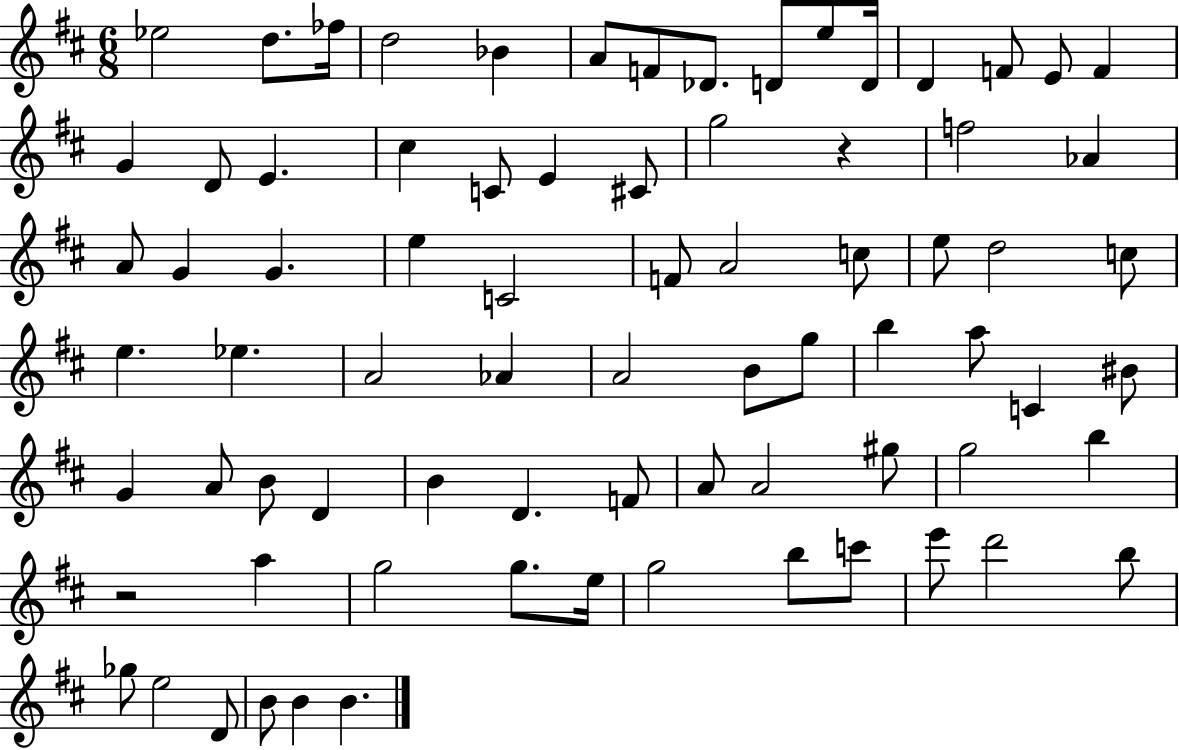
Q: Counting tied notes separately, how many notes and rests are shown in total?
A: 77